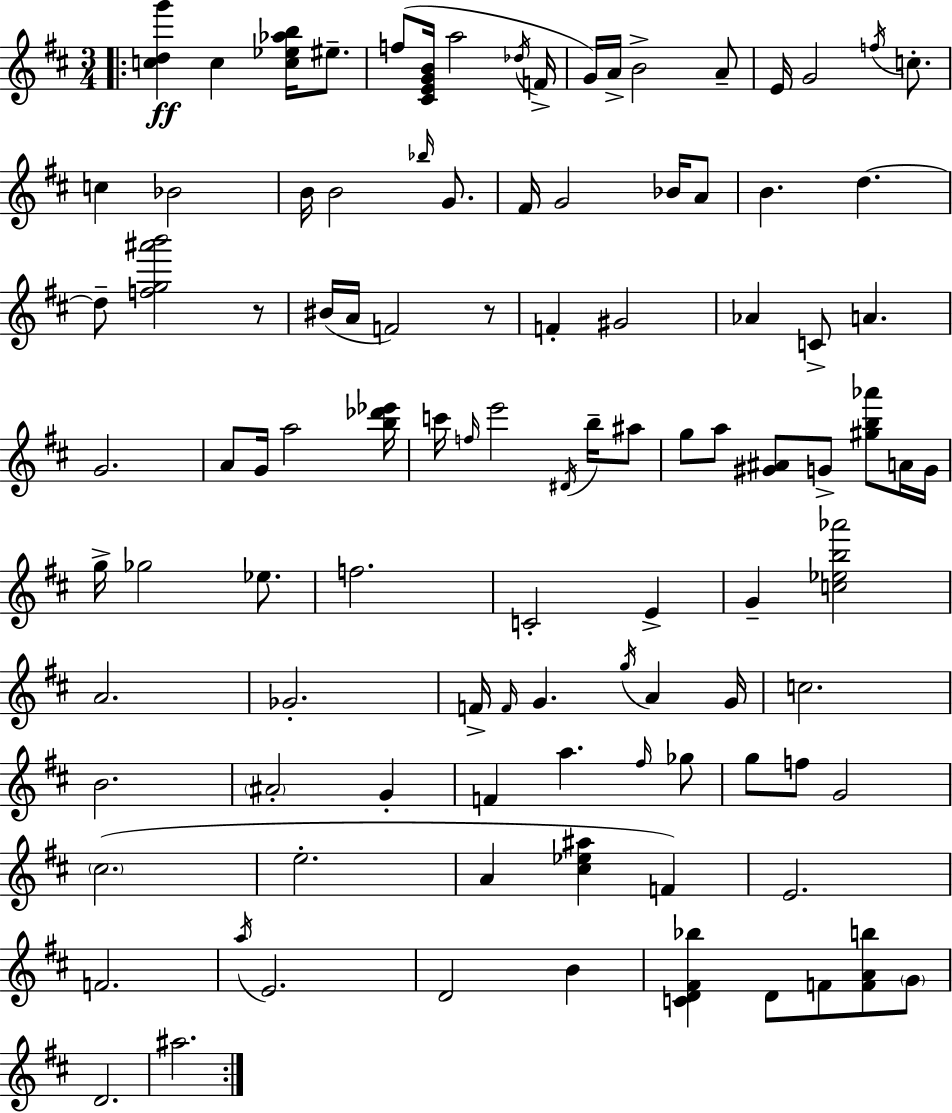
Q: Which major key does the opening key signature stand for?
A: D major